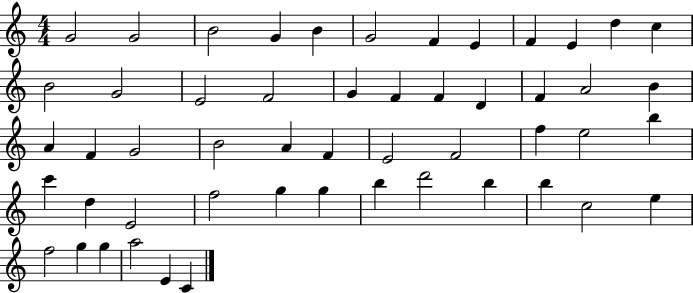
G4/h G4/h B4/h G4/q B4/q G4/h F4/q E4/q F4/q E4/q D5/q C5/q B4/h G4/h E4/h F4/h G4/q F4/q F4/q D4/q F4/q A4/h B4/q A4/q F4/q G4/h B4/h A4/q F4/q E4/h F4/h F5/q E5/h B5/q C6/q D5/q E4/h F5/h G5/q G5/q B5/q D6/h B5/q B5/q C5/h E5/q F5/h G5/q G5/q A5/h E4/q C4/q